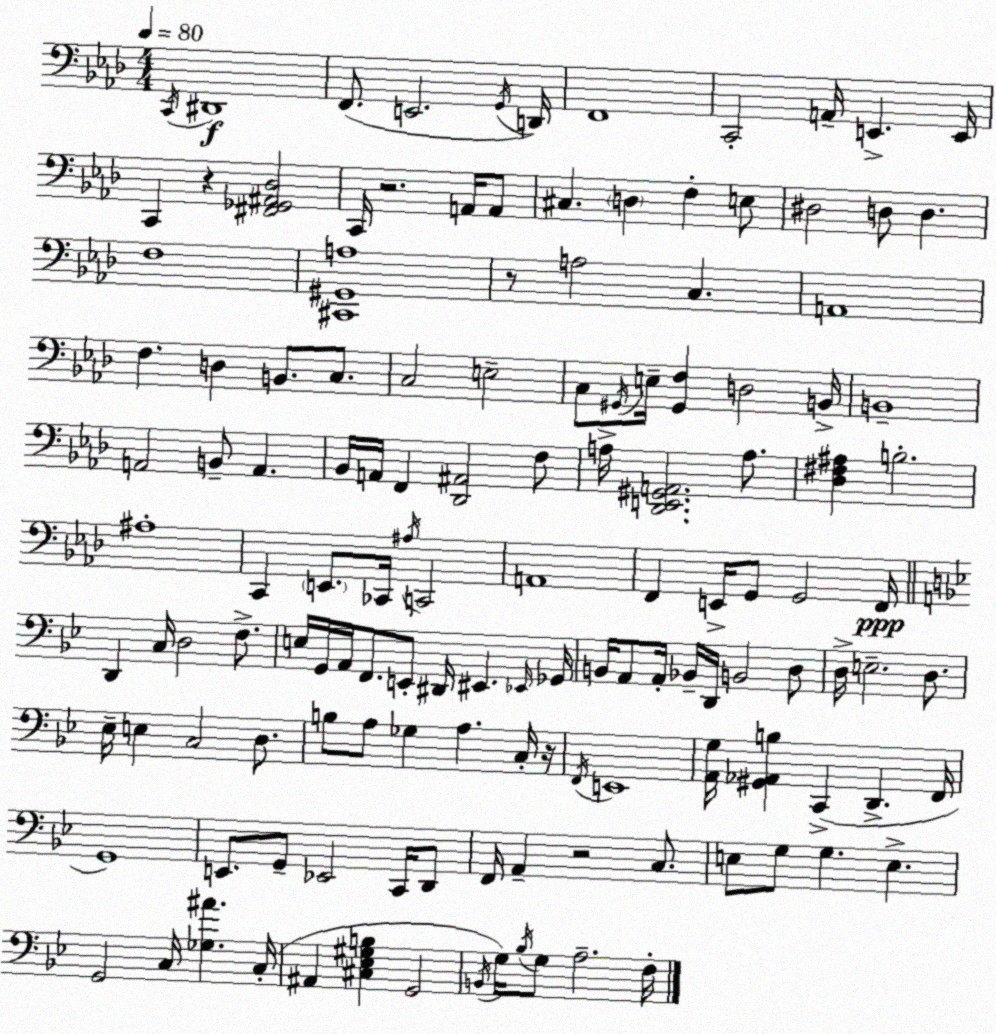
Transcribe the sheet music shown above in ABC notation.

X:1
T:
M:4/4
L:1/8
Q:1/4=80
K:Fm clef=bass
{/C,,/2} !f!^D,,8 | (F,,3/2 =E,,6 {/G,,/2} =D,,/2) | F,,8 | .C,,4 !tenuto!=A,,/2 !accent!=E,,3 =E,,/2 |
C,,2 z2 [^F,,_G,,^A,,D,]4 | C,,/2 z6 =A,,/2 =A,, | ^C,3 =D,2 .F,2 =E, | ^D,4 =D, =D,3 |
F,8 | [^C,,^G,,=A,]8 | z =A,4 C,3 | =A,,8 |
F,3 =D,2 =B,,3/2 C,3/2 | C,4 !tenuto!=E,4 | C, {/^G,,/2} !tenuto!=E,/2 [^G,,F,]2 =D,4 !accent!=B,,/2 | !tenuto!=B,,8 |
=A,,4 !tenuto!=B,, =A,,3 | B,,/2 =A,,/2 F,,2 [D,,^A,,]4 F, | !accent!=A,/2 [D,,=E,,^G,,=A,,]6 =A,3/2 | [D,^F,^A,]2 .=B,6 |
.^A,8 | C,,2 =E,,3/2 _C,,/2 {/^A,/2} =C,,4 | =A,,8 | F,,2 !accent!=E,,/2 G,, G,,4 !ppp!F,,/2 ||
K:Gm clef=bass
D,,2 C,/2 D,4 !accent!F,3/2 | =E,/2 G,,/2 A,,/2 F,,3/2 .=E,, ^D,,/2 ^E,,3 {_E,,/2} _G,,/2 | =B,,/2 A,, .A,,/2 !tenuto!_B,,/2 D,,/2 =B,,4 D, | !accent!D,/2 !tenuto!=E,6 D,3/2 |
!tenuto!E,/2 =E,2 C,4 D,3/2 | =B, A, _G,2 A,3 .C,/2 z/2 | {/F,,/2} =E,,8 | [A,,G,]/2 [^G,,_A,,=B,]2 (!accent!C,,2 !accent!D,,3 F,,/2 |
G,,8) | =E,,3/2 !tenuto!G,, _E,,4 C,,/2 D,, | F,,/2 !tenuto!A,,2 z4 C,3/2 | =E, G, G,3 !accent!=E,3 |
G,,4 C,/2 [_G,^A]3 (.C,/2 | ^A,,2 [^C,E,^G,=B,]2 =G,,4 | {/=B,,/2} G,/2) {/_B,/2} G, !tenuto!A,6 .F,/2 |]